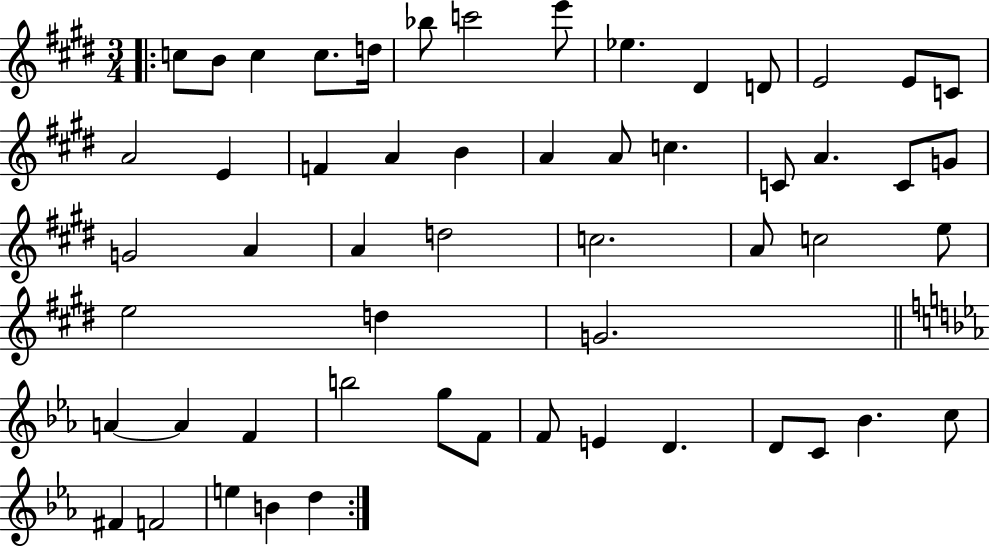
X:1
T:
M:3/4
L:1/8
K:E
|: =c B =c2 =c3/2 =d/2 | _b =c'4 e' | _e3 D2 =D | E4 E =C |
A4 E2 | =F2 A2 B2 | A2 A =c3 | =C A3 =C =G |
=G4 A2 | A2 =d4 | =c6 | A =c4 e |
e4 =d2 | =G6 ||
K:Eb
=A2- =A2 F2 | =b4 g F | F =E2 D3 | D C B3 c |
^F2 =F4 | =e2 =B2 d2 :|